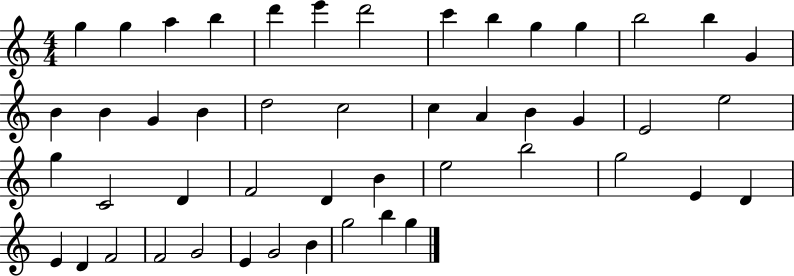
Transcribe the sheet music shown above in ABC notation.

X:1
T:
M:4/4
L:1/8
K:C
g2 g2 a2 b2 | d'2 e'2 d'4 | c'2 b2 g2 g2 | b4 b2 G2 |
B2 B2 G2 B2 | d4 c4 | c2 A2 B2 G2 | E4 e4 |
g2 C4 D2 | F4 D2 B2 | e4 b4 | g4 E2 D2 |
E2 D2 F4 | F4 G4 | E2 G4 B2 | g4 b2 g2 |]